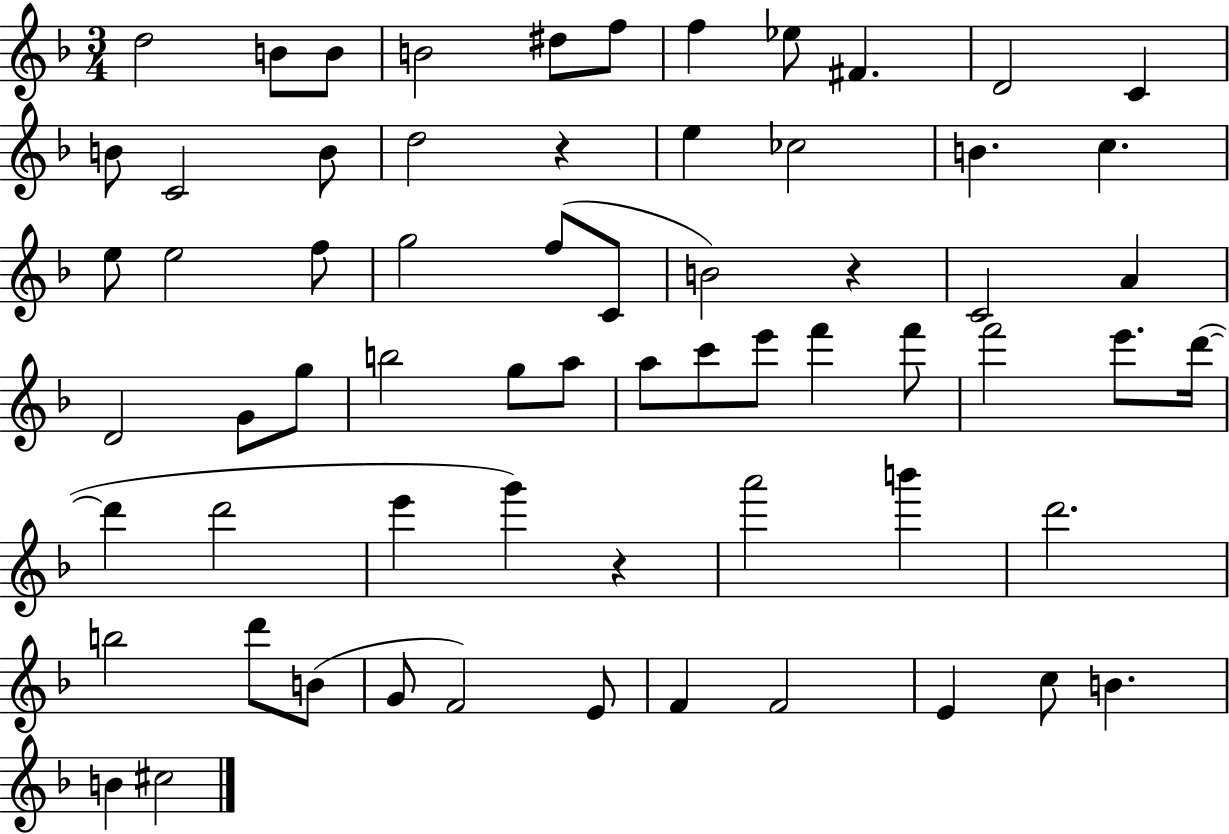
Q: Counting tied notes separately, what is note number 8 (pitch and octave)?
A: Eb5